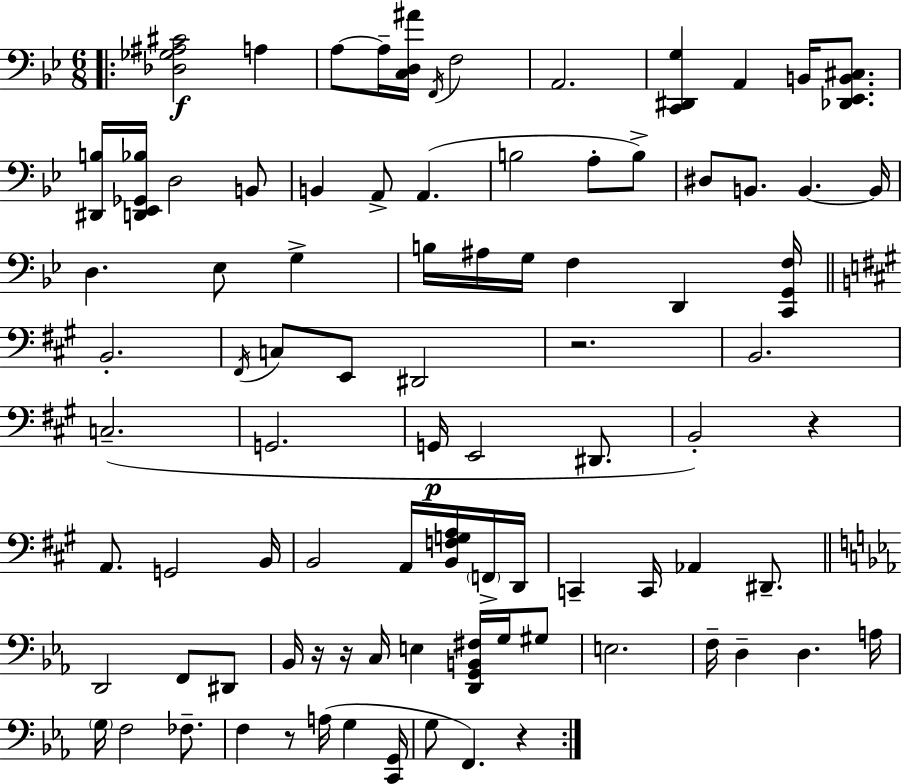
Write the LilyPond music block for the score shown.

{
  \clef bass
  \numericTimeSignature
  \time 6/8
  \key bes \major
  \repeat volta 2 { \bar ".|:" <des ges ais cis'>2\f a4 | a8~ a16-- <c d ais'>16 \acciaccatura { f,16 } f2 | a,2. | <c, dis, g>4 a,4 b,16 <des, ees, b, cis>8. | \break <dis, b>16 <d, ees, ges, bes>16 d2 b,8 | b,4 a,8-> a,4.( | b2 a8-. b8->) | dis8 b,8. b,4.~ b,16 | \break d4. ees8 g4-> | b16 ais16 g16 f4 d,4 <c, g, f>16 | \bar "||" \break \key a \major b,2.-. | \acciaccatura { fis,16 } c8 e,8 dis,2 | r2. | b,2. | \break c2.--( | g,2. | g,16\p e,2 dis,8. | b,2-.) r4 | \break a,8. g,2 b,16 | b,2 a,16 <b, f g a>16 \parenthesize f,16-> d,16 | c,4-- c,16 aes,4 dis,8.-- | \bar "||" \break \key ees \major d,2 f,8 dis,8 | bes,16 r16 r16 c16 e4 <d, g, b, fis>16 g16 gis8 | e2. | f16-- d4-- d4. a16 | \break \parenthesize g16 f2 fes8.-- | f4 r8 a16( g4 <c, g,>16 | g8 f,4.) r4 | }
}